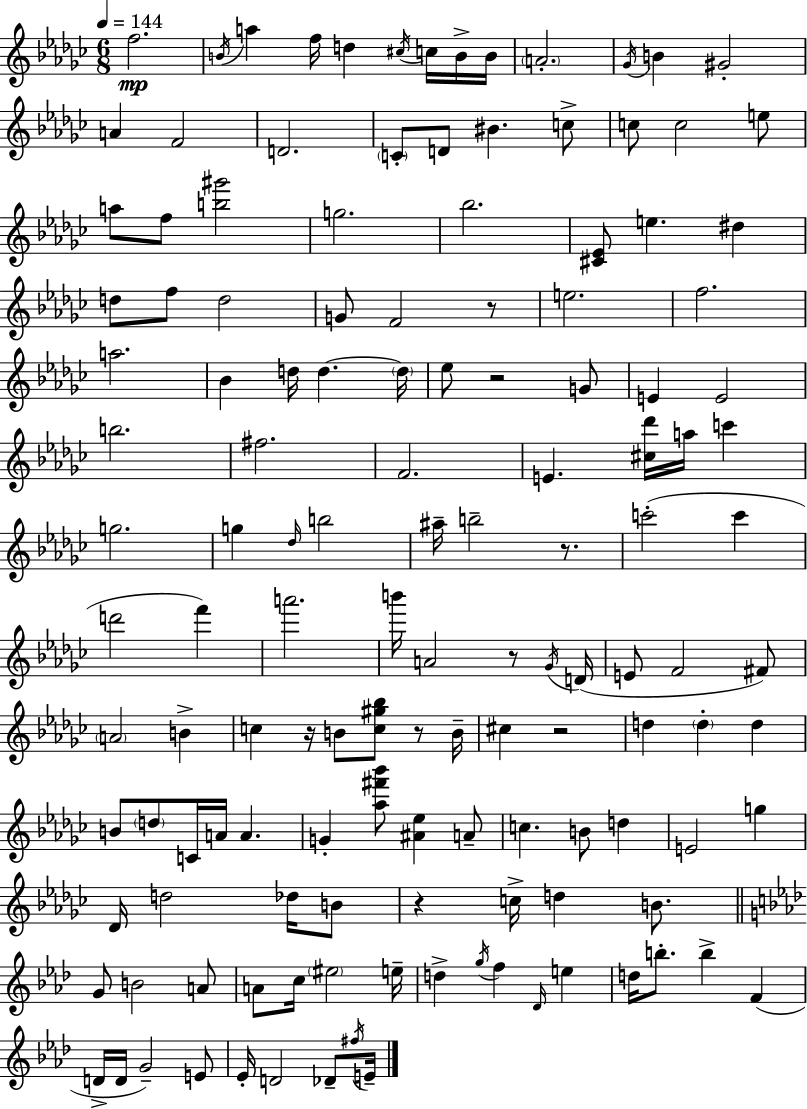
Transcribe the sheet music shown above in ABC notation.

X:1
T:
M:6/8
L:1/8
Q:1/4=144
K:Ebm
!mp!f6 | {/=B/2} =a2 f/2 =d2 {/^c/2} =c/2 !accent!=B/2 =B/2 | .=A6 | {/G/2} =B2 .^G4 |
=A2 F4 | =D6 | .=C =D ^B3 !accent!=c | =c =c4 =e |
=a f [=b^g']4 | =g6 | b6 | [^CE] =e3 ^d2 |
=d f =d4 | =G F4 z | =e6 | f6 |
=a6 | B2 =d/2 =d3- =d/2 | e z4 =G | =E2 =E4 |
=b6 | ^f6 | F6 | =E3 [^cd']/2 =a/2 =c'2 |
=g6 | =g2 {d/2} =b4 | !tenuto!^a/2 !tenuto!=b4 z3/2 | (.=c'4 =c'2 |
=d'4 f'2) | =a'6 | =b'/2 =A4 z {/G/2} (=D/2 | =E F4 ^F) |
=A4 !accent!=B2 | =c2 z/2 =B [=c^g_b] z !tenuto!=B/2 | ^c2 z4 | =d2 .=d2 =d2 |
=B =d =C/2 =A/2 =A3 | .=G2 [a^f'b'] [^Ae]2 !tenuto!=A | =c3 =B =d2 | =E4 =g2 |
D/2 =d4 _d/2 =B | z2 !accent!=c/2 =d2 =B3/2 ||
K:Fm
G =B4 =A | =A c/2 ^e4 !tenuto!=e/2 | !accent!=d2 {/g/2} f2 {_D/2} =e2 | =d/2 .=b3/2 !accent!=b2 (F2 |
!accent!=D/2 =D/2 !tenuto!G4) =E | .E/2 =D4 !tenuto!_D {/^f/2} !tenuto!=E/2 |]